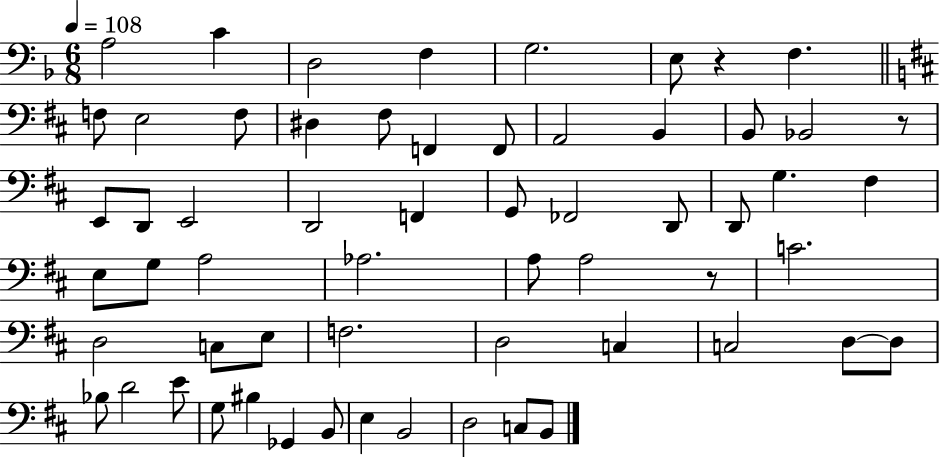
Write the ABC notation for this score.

X:1
T:
M:6/8
L:1/8
Q:1/4=108
K:F clef=bass
A,4 C2 | D,4 F,2 | G,6 | E, z2 F,3 ||
K:Bm clef=bass
=F, E,4 =F, | ^D,2 F, =F,,2 =F,, | A,,4 B,,2 | B,, _B,,4 z |
E,, D,, E,,4 | D,,4 =F,,2 | G,, _F,,4 D,, | D,, G,3 F,2 |
E, G, A,4 | _A,6 | A, A,4 z | =C6 |
D,4 =C, E, | =F,6 | D,4 =C,2 | =C,4 D,- D, |
_B, D4 E | G, ^B,2 _G,,2 =B,, | E,2 B,,4 | D,4 =C, B,, |]